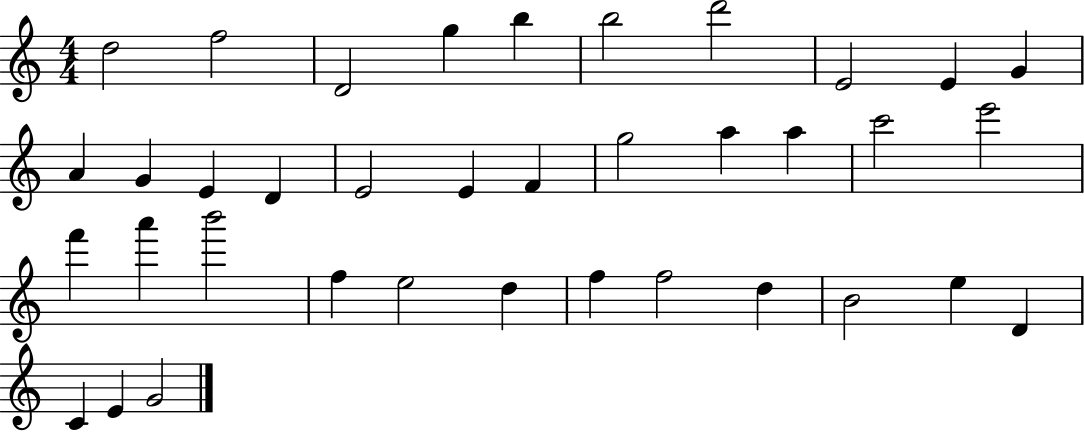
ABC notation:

X:1
T:
M:4/4
L:1/8
K:C
d4 f4 | D4 g2 b2 | b4 d'4 | E4 E2 G2 |
A2 G2 E2 D2 | E4 E2 F2 | g4 a2 a2 | c'4 e'4 |
f'2 a'2 b'4 | f2 e4 d2 | f2 f4 d2 | B4 e2 D2 |
C2 E2 G4 |]